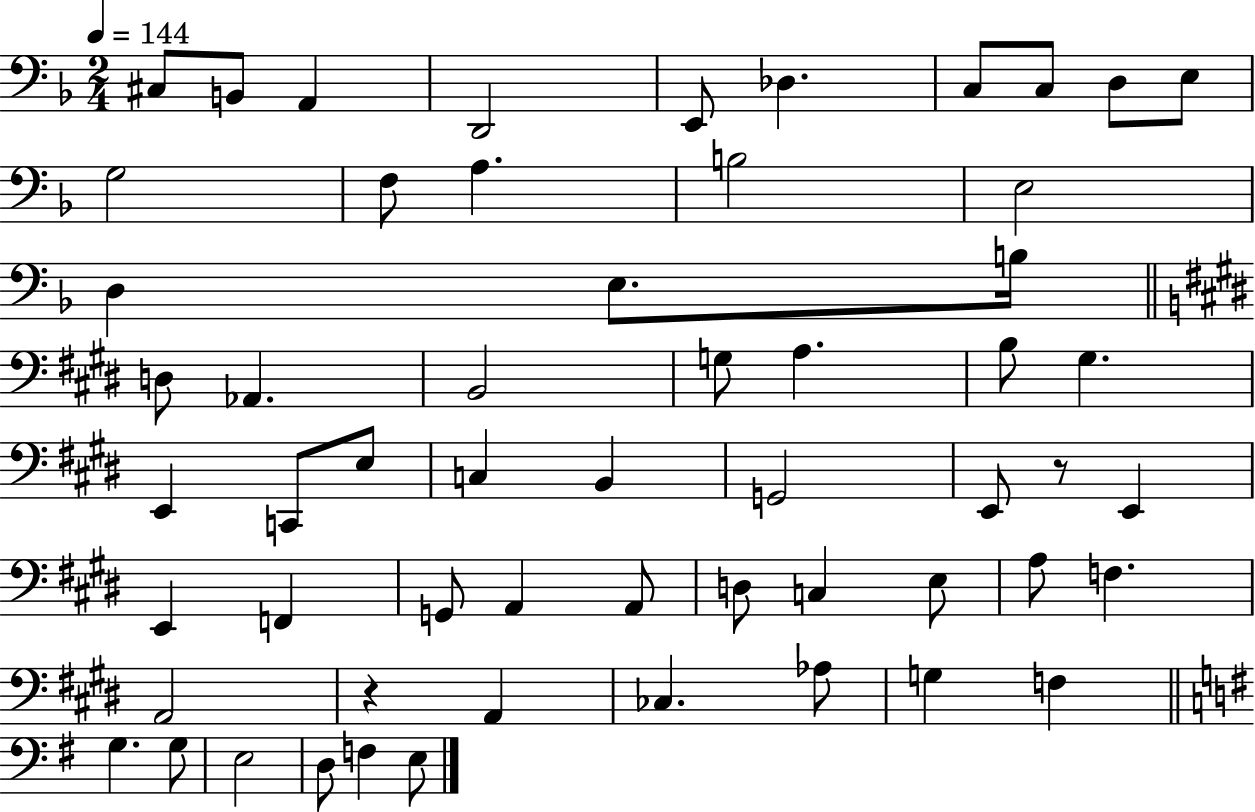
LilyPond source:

{
  \clef bass
  \numericTimeSignature
  \time 2/4
  \key f \major
  \tempo 4 = 144
  cis8 b,8 a,4 | d,2 | e,8 des4. | c8 c8 d8 e8 | \break g2 | f8 a4. | b2 | e2 | \break d4 e8. b16 | \bar "||" \break \key e \major d8 aes,4. | b,2 | g8 a4. | b8 gis4. | \break e,4 c,8 e8 | c4 b,4 | g,2 | e,8 r8 e,4 | \break e,4 f,4 | g,8 a,4 a,8 | d8 c4 e8 | a8 f4. | \break a,2 | r4 a,4 | ces4. aes8 | g4 f4 | \break \bar "||" \break \key g \major g4. g8 | e2 | d8 f4 e8 | \bar "|."
}